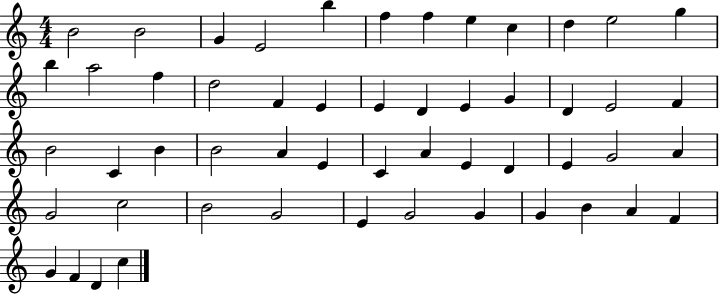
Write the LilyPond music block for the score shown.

{
  \clef treble
  \numericTimeSignature
  \time 4/4
  \key c \major
  b'2 b'2 | g'4 e'2 b''4 | f''4 f''4 e''4 c''4 | d''4 e''2 g''4 | \break b''4 a''2 f''4 | d''2 f'4 e'4 | e'4 d'4 e'4 g'4 | d'4 e'2 f'4 | \break b'2 c'4 b'4 | b'2 a'4 e'4 | c'4 a'4 e'4 d'4 | e'4 g'2 a'4 | \break g'2 c''2 | b'2 g'2 | e'4 g'2 g'4 | g'4 b'4 a'4 f'4 | \break g'4 f'4 d'4 c''4 | \bar "|."
}